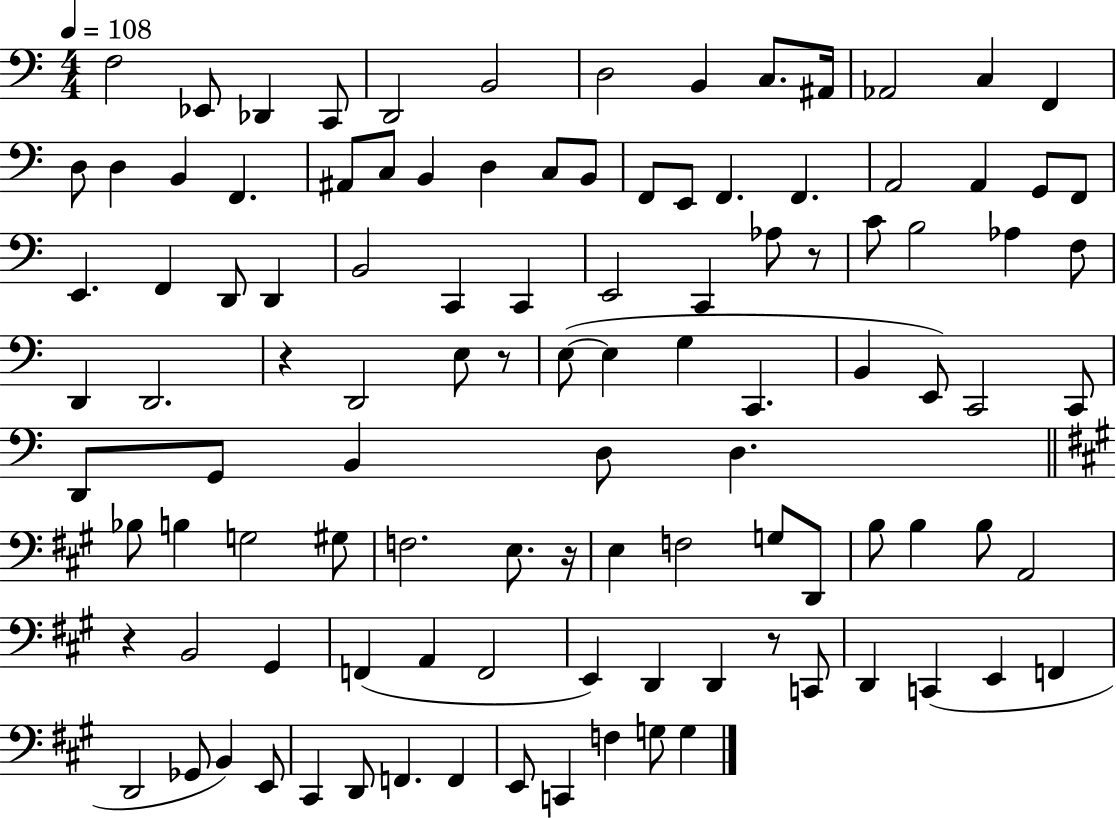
{
  \clef bass
  \numericTimeSignature
  \time 4/4
  \key c \major
  \tempo 4 = 108
  f2 ees,8 des,4 c,8 | d,2 b,2 | d2 b,4 c8. ais,16 | aes,2 c4 f,4 | \break d8 d4 b,4 f,4. | ais,8 c8 b,4 d4 c8 b,8 | f,8 e,8 f,4. f,4. | a,2 a,4 g,8 f,8 | \break e,4. f,4 d,8 d,4 | b,2 c,4 c,4 | e,2 c,4 aes8 r8 | c'8 b2 aes4 f8 | \break d,4 d,2. | r4 d,2 e8 r8 | e8~( e4 g4 c,4. | b,4 e,8) c,2 c,8 | \break d,8 g,8 b,4 d8 d4. | \bar "||" \break \key a \major bes8 b4 g2 gis8 | f2. e8. r16 | e4 f2 g8 d,8 | b8 b4 b8 a,2 | \break r4 b,2 gis,4 | f,4( a,4 f,2 | e,4) d,4 d,4 r8 c,8 | d,4 c,4( e,4 f,4 | \break d,2 ges,8 b,4) e,8 | cis,4 d,8 f,4. f,4 | e,8 c,4 f4 g8 g4 | \bar "|."
}